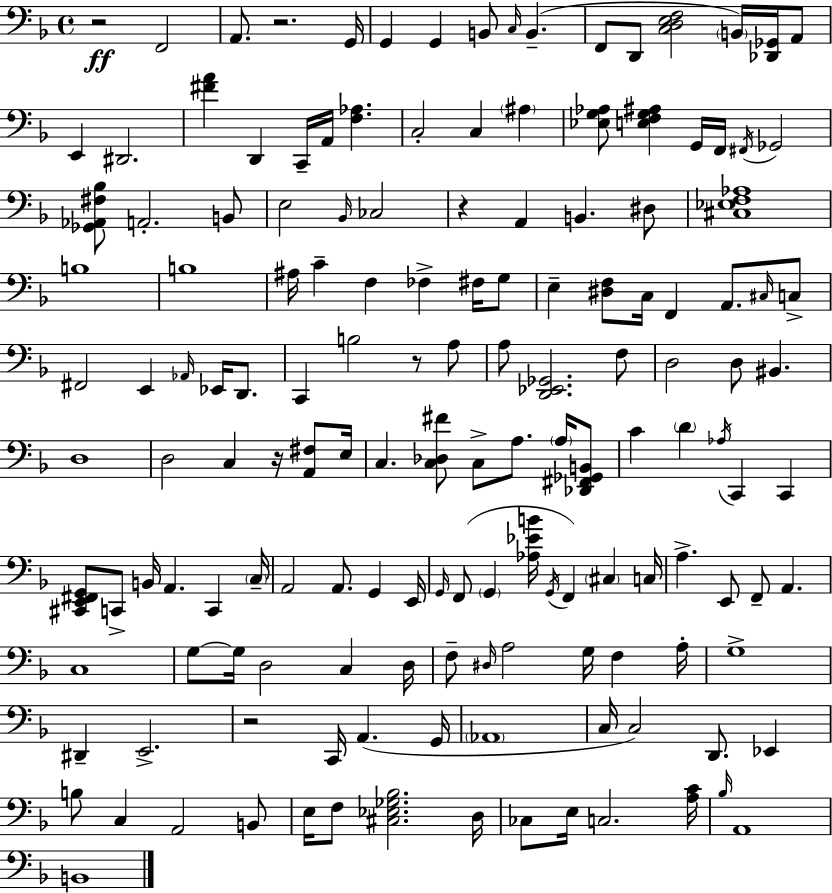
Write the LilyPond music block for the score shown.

{
  \clef bass
  \time 4/4
  \defaultTimeSignature
  \key d \minor
  r2\ff f,2 | a,8. r2. g,16 | g,4 g,4 b,8 \grace { c16 }( b,4.-- | f,8 d,8 <c d e f>2 \parenthesize b,16) <des, ges,>16 a,8 | \break e,4 dis,2. | <fis' a'>4 d,4 c,16-- a,16 <f aes>4. | c2-. c4 \parenthesize ais4 | <ees g aes>8 <e f g ais>4 g,16 f,16 \acciaccatura { fis,16 } ges,2 | \break <ges, aes, fis bes>8 a,2.-. b,8 | e2 \grace { bes,16 } ces2 | r4 a,4 b,4. dis8 | <cis ees f aes>1 | \break b1 | b1 | ais16 c'4-- f4 fes4-> fis16 g8 | e4-- <dis f>8 c16 f,4 a,8. \grace { cis16 } c8-> | \break fis,2 e,4 \grace { aes,16 } ees,16 d,8. | c,4 b2 r8 a8 | a8 <d, ees, ges,>2. f8 | d2 d8 bis,4. | \break d1 | d2 c4 r16 <a, fis>8 e16 | c4. <c des fis'>8 c8-> a8. \parenthesize a16 <des, fis, ges, b,>8 | c'4 \parenthesize d'4 \acciaccatura { aes16 } c,4 c,4 | \break <cis, e, fis, g,>8 c,8-> b,16 a,4. c,4 \parenthesize c16-- | a,2 a,8. g,4 e,16 | \grace { g,16 } f,8( \parenthesize g,4 <aes ees' b'>16 \acciaccatura { g,16 }) f,4 \parenthesize cis4 c16 | a4.-> e,8 f,8-- a,4. | \break c1 | g8~ g16 d2 c4 d16 | f8-- \grace { dis16 } a2 g16 f4 a16-. | g1-> | \break dis,4-- e,2.-> | r2 c,16 a,4.( g,16 | \parenthesize aes,1 | c16 c2) d,8. ees,4 | \break b8 c4 a,2 b,8 | e16 f8 <cis ees ges bes>2. d16 | ces8 e16 c2. <a c'>16 | \grace { bes16 } a,1 | \break b,1 | \bar "|."
}